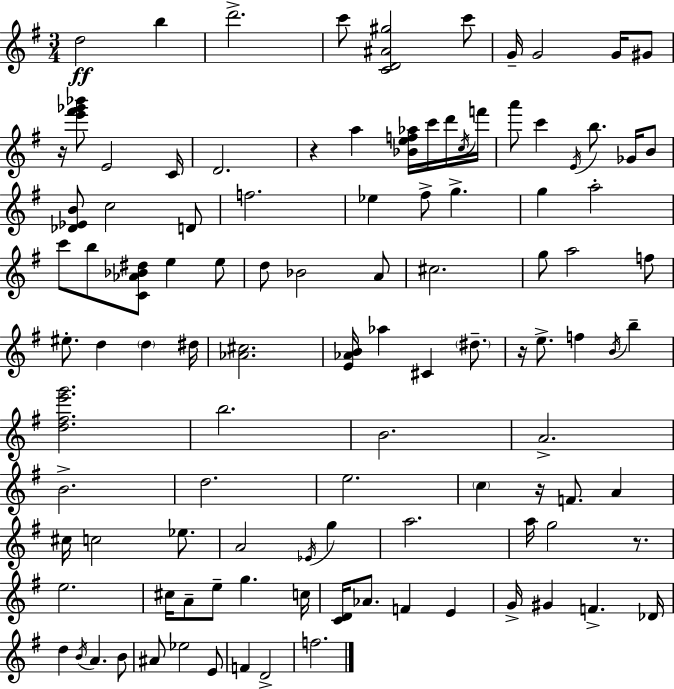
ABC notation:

X:1
T:
M:3/4
L:1/8
K:Em
!ff!d4 b2 | !accent!d'6 | c' [CD^A^g]4 c' | !tenuto!G/2 G4 G/2 ^G |
z/2 [e'f'_g'_b'] E4 C/2 | D6 | z2 a2 [_Be=f_a]/2 c'/2 d'/2 {/c/2} =f'/2 | a' c'2 {/E/2} b3/2 _G/2 B |
[_D_EB] c4 =D | =f6 | _e2 !accent!f !accent!g3 | g2 .a4 |
c' b [C_A_B^d] e2 e | d _B4 A | ^c6 | g a4 =f |
.^e3/2 d2 d2 ^d/2 | [_A^c]6 | [E_AB]/2 _a2 ^C2 !tenuto!^d3/2 | z/2 !accent!e3/2 =f2 {/B/2} !tenuto!b2 |
[dfe'g']6 | b6 | B6 | !accent!A6 |
!accent!B6 | d6 | e6 | c2 z/2 =F3/2 A2 |
^c/2 =c4 _e3/2 | A4 {/_E/2} g2 | a6 | a/2 g4 z3/2 |
e6 | ^c/2 !tenuto!A !tenuto!e g3 =c/2 | [CD]/2 _A3/2 =F2 E2 | !accent!G/2 ^G2 !accent!=F3 _D/2 |
d2 {/B/2} A3 B | ^A _e4 =E | =F2 !accent!D4 | =f6 |]